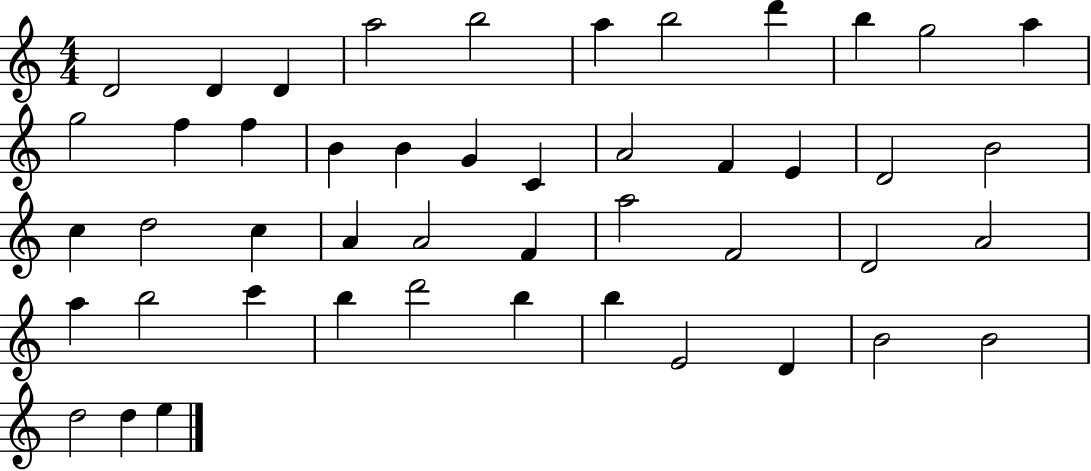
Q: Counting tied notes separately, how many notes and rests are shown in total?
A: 47